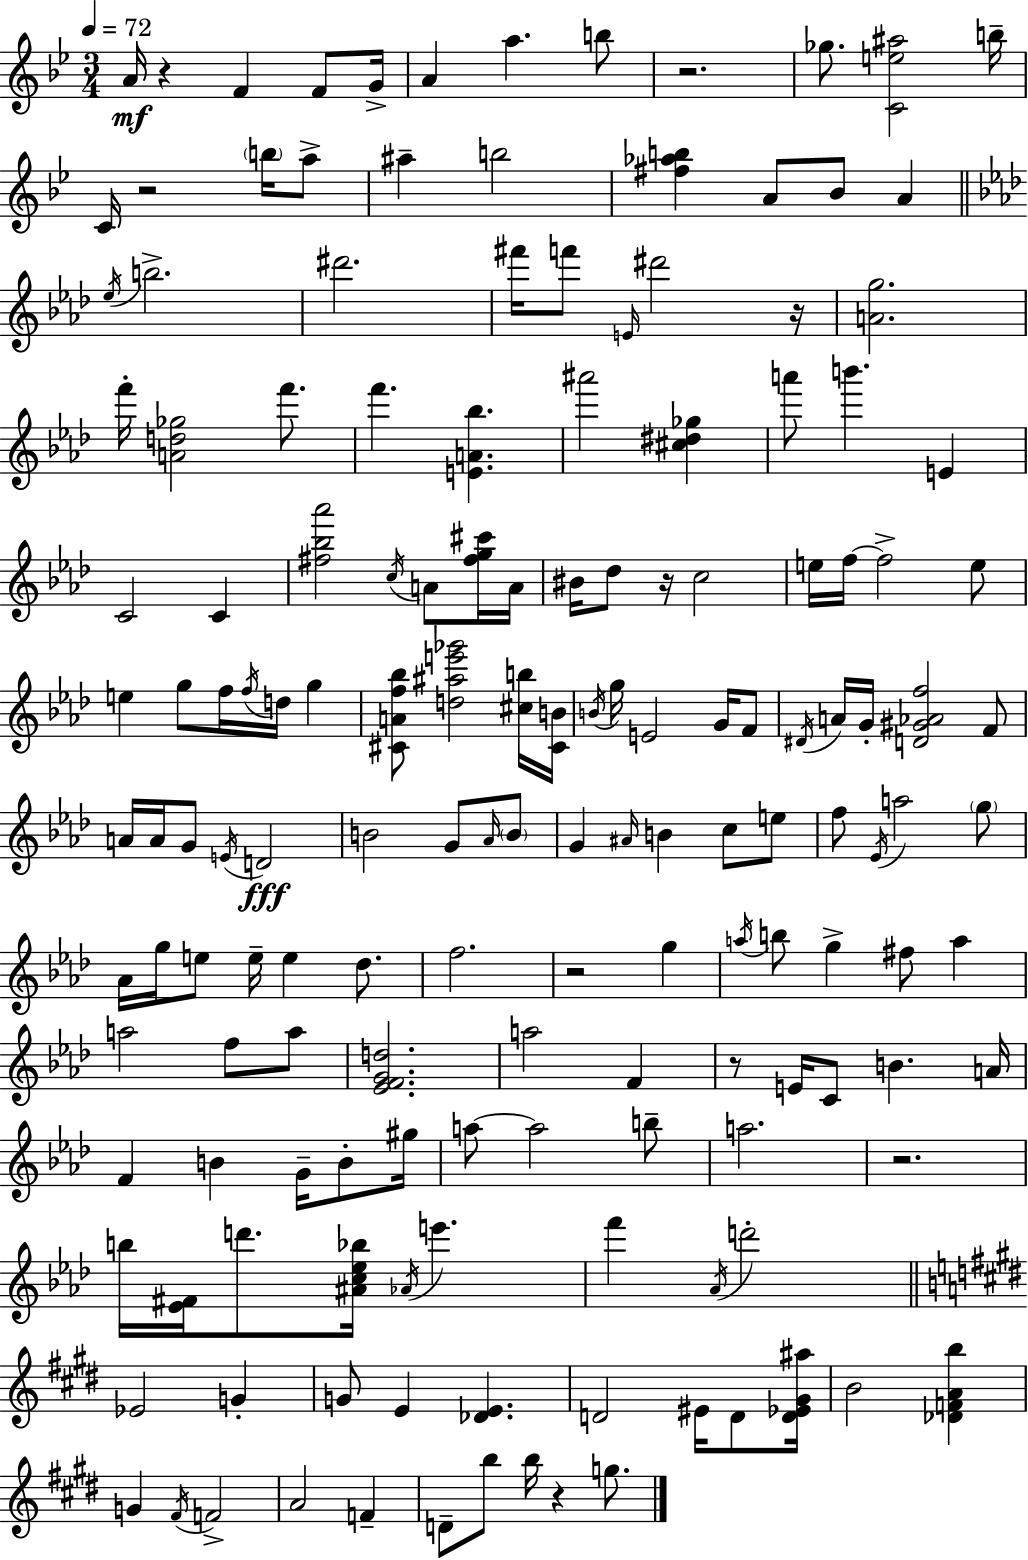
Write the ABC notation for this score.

X:1
T:
M:3/4
L:1/8
Q:1/4=72
K:Bb
!mf!A/2 z2 F2 F !accent!G/2 | A2 a3 =b | z6 | _g3/2 [C=e^a]4 !tenuto!=b/2 |
C/2 z4 =b/2 !accent!a | !tenuto!^a2 =b4 | [^f_a=b]2 =A _B =A2 ||
K:Fm
{/e/2} !accent!=b6 | ^d'6 | ^f'/2 =f' {=E/2} ^d'4 z/2 | [=Ag]6 |
.f'/2 [=A=d_g]4 f'3/2 | f'3 [=E=Ab]3 | ^a'4 [^c^d_g]2 | =a' =b'3 =E2 |
C4 C2 | [^fba']4 {/c/2} =A [^fg^c']/2 =A/2 | ^B/2 d z/2 c4 | =e/2 f/2- !accent!f4 =e |
=e2 g f/2 {/f/2} =d/2 g2 | [^C=Afb] [=d^a=e'_g']4 [^c=b]/2 [^C=B]/2 | {/=B/2} g/2 =E4 G/2 F | {/^D/2} =A/2 .G/2 [=D^G_Af]4 F |
=A/2 =A/2 G {/=E/2} !fff!=D4 | =B4 G {A/2} =B | G2 {^A/2} =B2 c =e | f {/E/2} =a4 g |
A/2 g/2 =e !tenuto!=e/2 =e2 d3/2 | f6 | z4 g2 | {/=a/2} =b !accent!g2 ^f =a2 |
=a4 f =a | [EFG=d]6 | =a4 F2 | z =E/2 C =B3 =A/2 |
F2 =B2 !tenuto!G/2 .=B ^g/2 | =a- =a4 !tenuto!=b | =a6 | z6 |
=b/2 [E^F]/2 =d'3/2 [^Ace_b]/2 {/_A/2} =e'3 | f'2 {/A/2} .=d'4 ||
K:E
_E4 .=G2 | =G E2 [_DE]3 | =D4 ^E/2 =D [=D_EG^a]/2 | B4 [_D=FAb]2 |
=G2 {/F/2} !accent!=F4 | A4 !tenuto!=F2 | !tenuto!=D b b/2 z2 =g3/2 |]